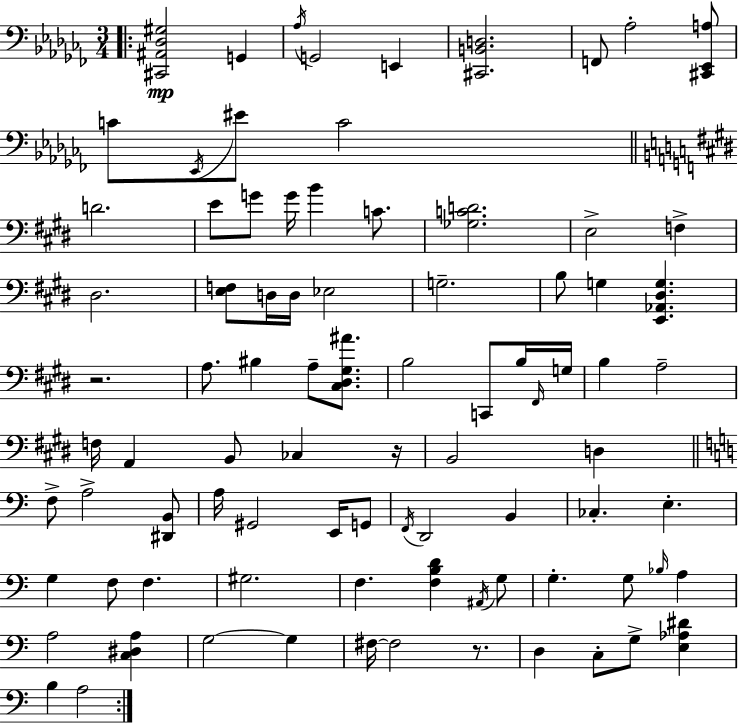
X:1
T:
M:3/4
L:1/8
K:Abm clef=bass
|: !mp![^C,,^A,,D,^G,]4 =G,,2 | {/A,/2} =G,,4 =E,,2 | [^C,,=B,,=D,]6 | =F,, .A,4 [^C,,E,,=A,] |
=C {/E,,/2} ^E =C4 ||
K:E clef=bass
=D6 | E =G =G/2 B2 =C3/2 | [_G,=C=D]6 | !accent!E,4 !accent!=F,2 |
D,6 | [E,=F,] =D,/2 =D,/2 _E,4 | !tenuto!=G,6 | B, =G,2 [E,,_A,,D,=G,]3 |
z6 | A,3/2 ^B,2 !tenuto!A, [C,D,G,^A]3/2 | B,4 =C,, B,/2 {F,,/2} =G,/2 | B,2 !tenuto!A,4 |
=F,/2 A,,2 B,, _C,2 z/2 | B,,4 =D,2 ||
K:C clef=bass
!accent!F, !accent!A,4 [^D,,B,,] | A,/2 ^G,,4 E,,/2 =G,, | {/F,,/2} D,,4 B,,2 | ._C,3 .E,3 |
G,2 F, F,3 | ^G,6 | F,3 [F,B,D]2 {/^A,,/2} G, | .G,3 G, {_B,/2} A,2 |
A,4 [C,^D,A,]2 | G,4- G,2 | ^F,/2- ^F,4 z3/2 | D,2 .C, !accent!G, [E,_A,^D]2 |
B,2 A,4 :|